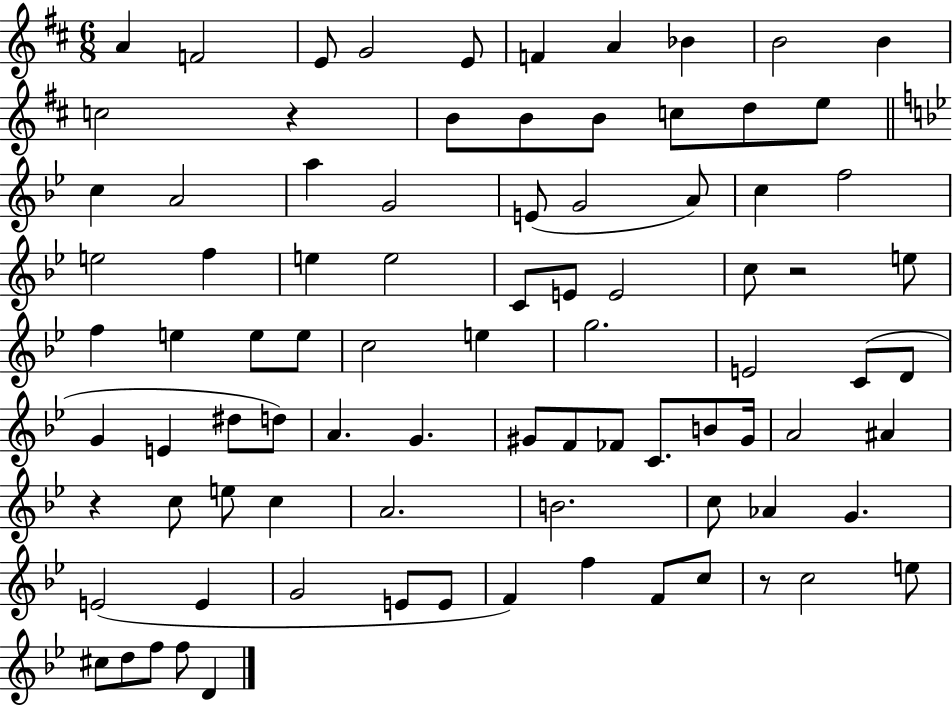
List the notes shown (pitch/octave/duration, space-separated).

A4/q F4/h E4/e G4/h E4/e F4/q A4/q Bb4/q B4/h B4/q C5/h R/q B4/e B4/e B4/e C5/e D5/e E5/e C5/q A4/h A5/q G4/h E4/e G4/h A4/e C5/q F5/h E5/h F5/q E5/q E5/h C4/e E4/e E4/h C5/e R/h E5/e F5/q E5/q E5/e E5/e C5/h E5/q G5/h. E4/h C4/e D4/e G4/q E4/q D#5/e D5/e A4/q. G4/q. G#4/e F4/e Fb4/e C4/e. B4/e G#4/s A4/h A#4/q R/q C5/e E5/e C5/q A4/h. B4/h. C5/e Ab4/q G4/q. E4/h E4/q G4/h E4/e E4/e F4/q F5/q F4/e C5/e R/e C5/h E5/e C#5/e D5/e F5/e F5/e D4/q